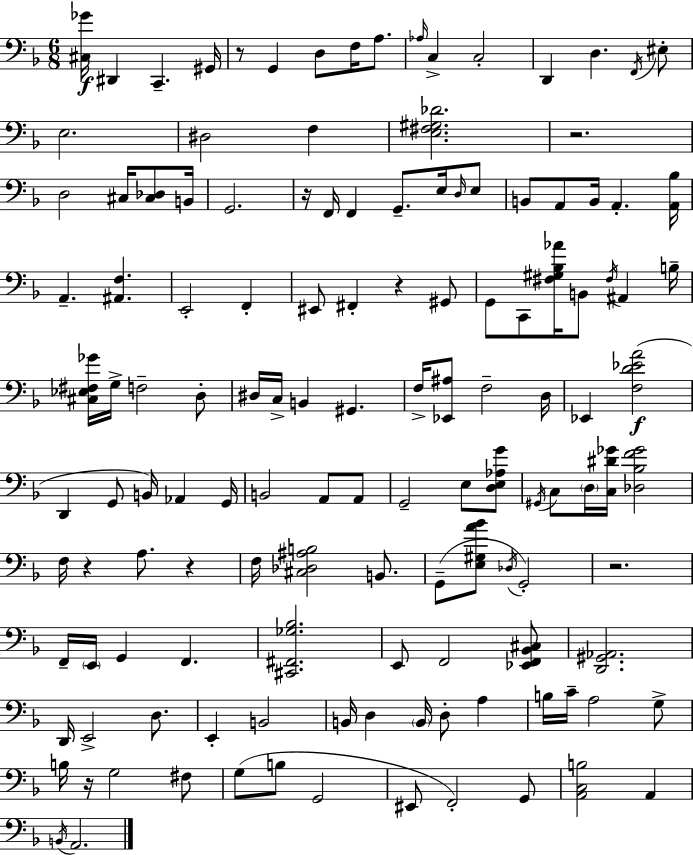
X:1
T:
M:6/8
L:1/8
K:F clef=bass
!f![^C,_G]/2 ^D,,2 !tenuto!=C,,3 ^G,,/2 | z G,,2 D, F,/2 A,3/2 | {_A,/2} !accent!C,2 .C,4 | D,,2 D,3 {/F,,/2} .^E, |
E,6 | ^D,4 F,2 | [E,^F,^G,_D]6 | z6 |
D,4 ^C,/2 [^C,_D,] =B,,/2 | G,,6 | z/2 F,,/2 F,,2 !tenuto!G,,3/2 E,/2 {D,/2} E, | =B,, A,, =B,,/2 .A,,3 [A,,_B,]/2 |
!tenuto!A,,3 [^A,,F,]3 | .E,,4 .F,,2 | ^E,, .^F,,2 z2 ^G,, | G,, C,, [^F,^G,B,_A]/2 =B,, {/^F,/2} ^A,,2 !tenuto!=B,/2 |
[^C,_E,^F,_G]/2 !accent!=G,/2 !tenuto!=F,4 .D, | ^D,/2 !accent!C,/2 =B,,2 ^G,,3 | !accent!F,/2 [_E,,^A,] !tenuto!F,4 D,/2 | _E,,2 (!f![F,D_EA]4 |
D,,2 G,, =B,,/2) _A,,2 G,,/2 | =B,,4 A,, A,, | !tenuto!G,,4 E, [D,E,_A,G] | {/^G,,/2} C, D,/2 [C,^D_G]/2 [_D,B,F_G]4 |
F,/2 z2 A,3/2 z2 | F,/2 [^C,_D,^A,=B,]4 =B,,3/2 | (!tenuto!G,, [E,^G,AB] {/_D,/2} .=G,,4) | z6 |
!tenuto!F,,/2 E,,/2 G,,2 F,,3 | [^C,,^F,,_G,B,]6 | E,, F,,4 [_E,,F,,B,,^C,] | [D,,^G,,_A,,]6 |
D,,/2 !accent!E,,4 D,3/2 | .E,,2 =B,,4 | =B,,/2 D,2 =B,,/2 .D, A,2 | =B,/2 !tenuto!C/2 A,4 !accent!G, |
=B,/2 z/2 G,4 ^F, | (G, =B, G,,4 | ^E,, .F,,4) G,, | [A,,C,=B,]4 A,,2 |
{/=B,,/2} A,,6 |]